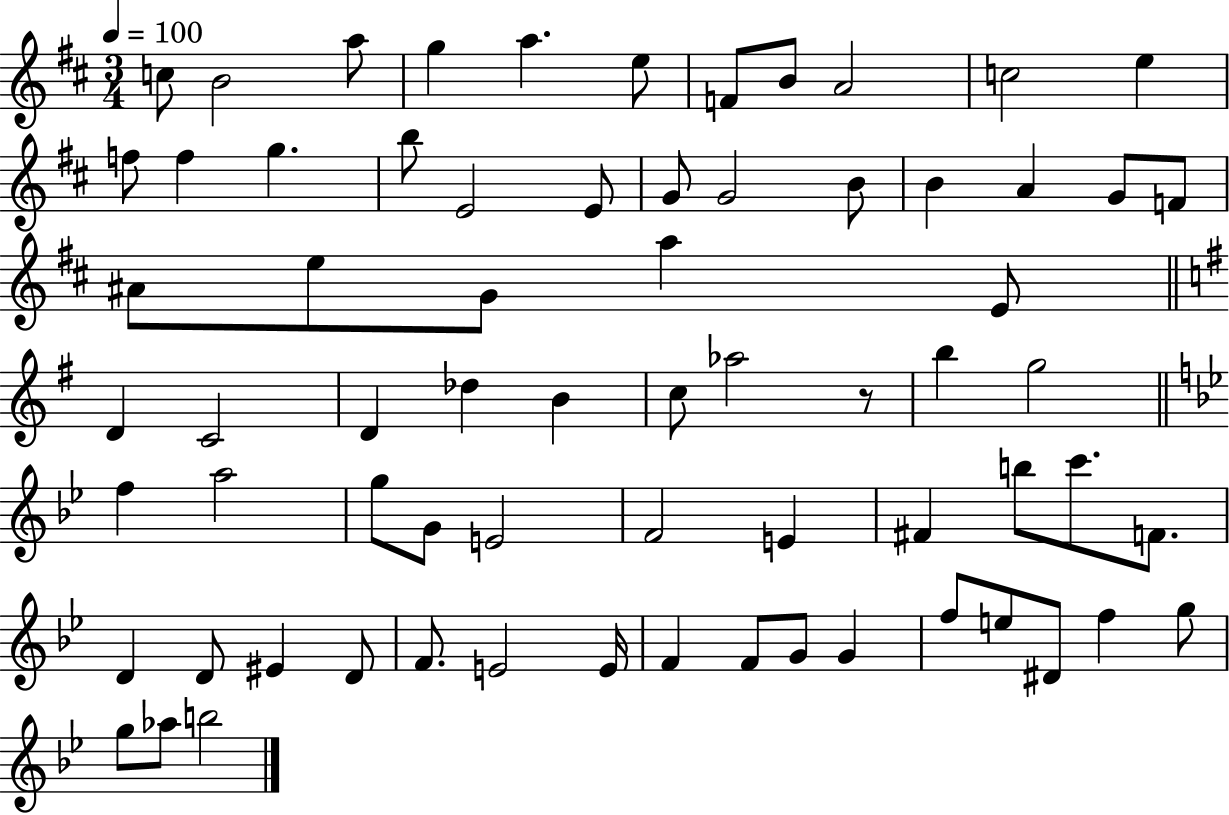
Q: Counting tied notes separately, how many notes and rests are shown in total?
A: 69